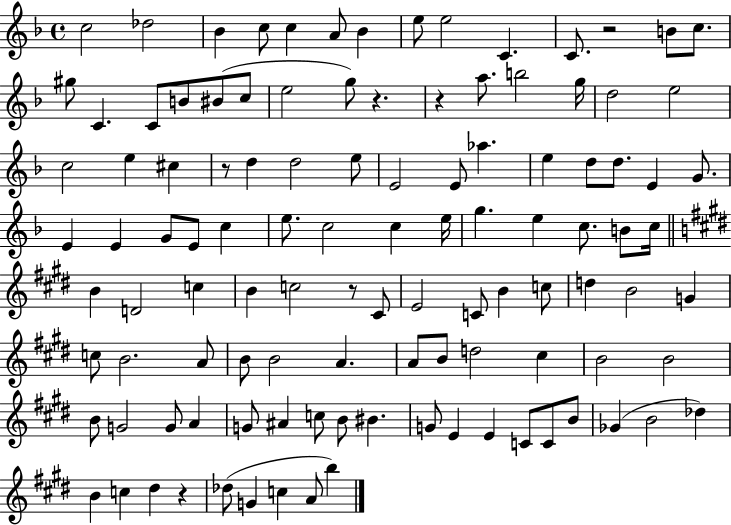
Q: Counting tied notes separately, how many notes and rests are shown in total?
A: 111